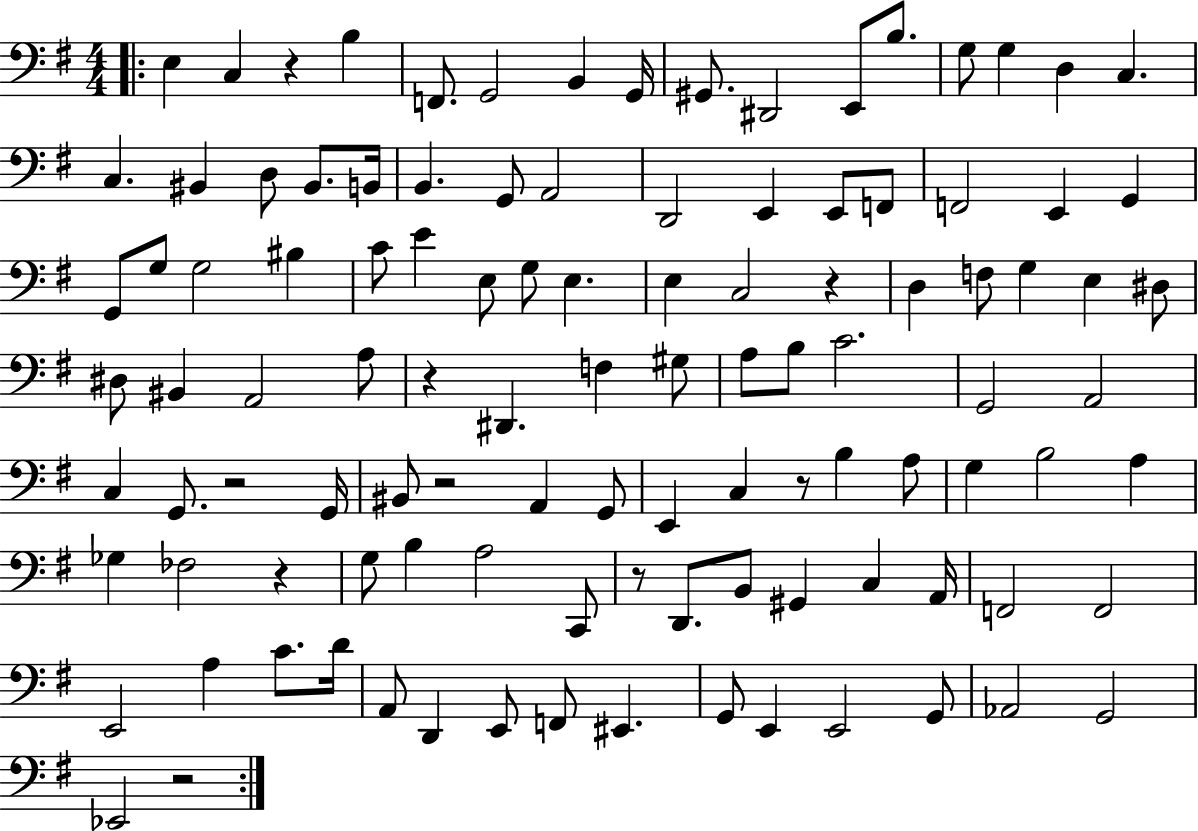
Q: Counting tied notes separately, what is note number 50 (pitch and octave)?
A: A3